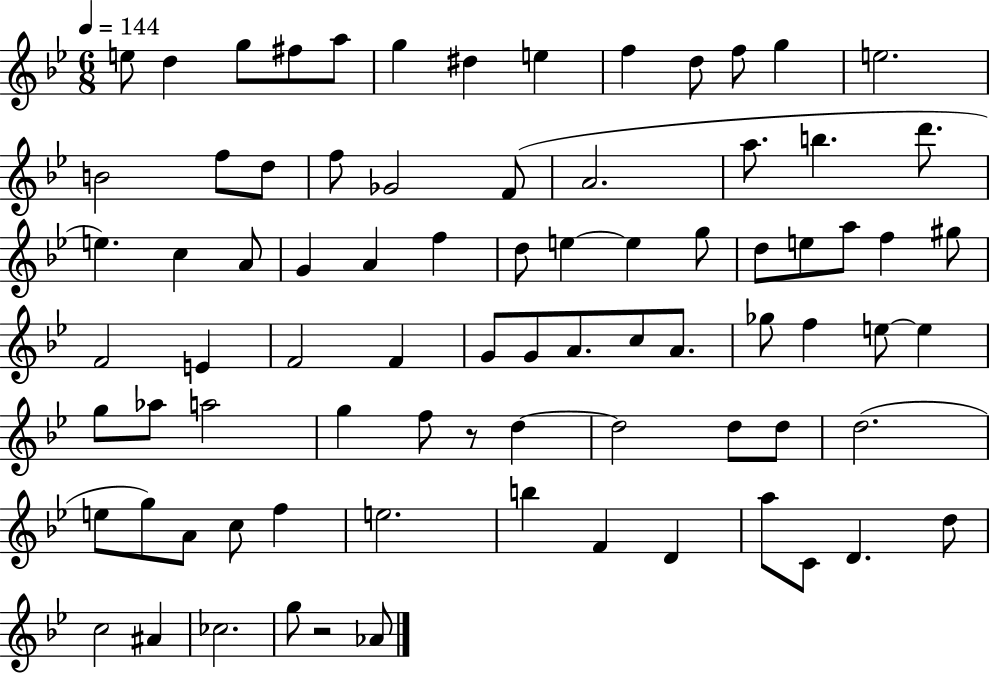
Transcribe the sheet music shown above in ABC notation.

X:1
T:
M:6/8
L:1/8
Q:1/4=144
K:Bb
=e d2 g ^f a | g2 ^d2 =e2 | f2 d f g2 | =e6 |
=B4 f d | f _G4 (F | A6 | a3/2 =b3 d'3/2 |
=e3) c2 A | G2 A2 f2 | d =e2- =e2 g | d =e a f2 ^g |
F4 =E2 | F4 F2 | G G A3/2 c A3/2 | _g f2 =e- =e2 |
g _a =a4 | g2 f z d2- | d4 d d | (d6 |
=e g) A c f2 | =e6 | =b2 F2 D2 | a C D3 d |
c4 ^A2 | _c6 | g z4 _A |]